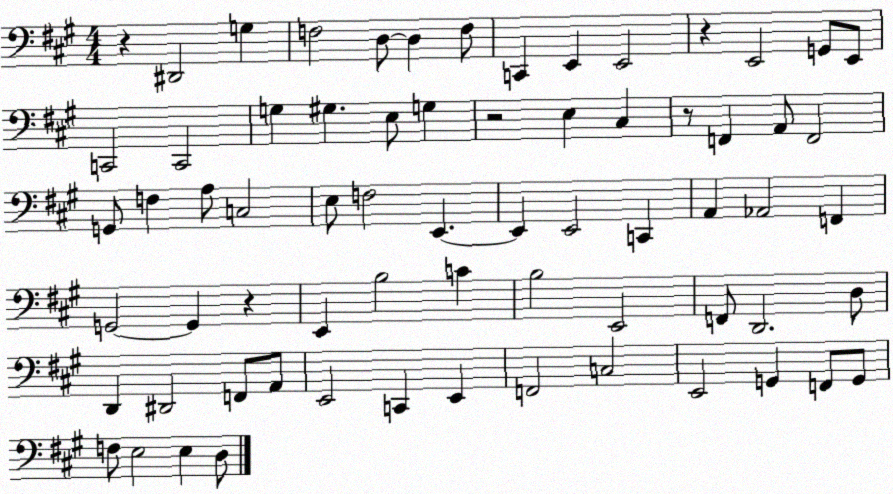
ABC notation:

X:1
T:
M:4/4
L:1/8
K:A clef=bass
z2 ^D,,4 =G,2 | =F,4 D,- D,2 =F, | =C,,2 E,,2 E,,4 | z2 E,,4 =G,, E,, |
=C,,4 =C,,4 | =G,2 ^G,3 E, =G,2 | z4 E,2 C,2 | z =F,,2 A,, =F,,4 |
=G,, =F,2 A, =C,4 | E, =F,4 E,,3- | E,,2 E,,4 =C,,2 | A,,2 _A,,4 =F,,2 |
=G,,4- =G,,2 z2 | E,,2 B,4 =C2 | B,4 E,,4 | =F,, D,,6 D, |
D,,2 ^D,,4 =F,, A,, | E,,4 =C,,2 E,,2 | =F,,4 =C,4 | E,,4 =G,,2 =F,, =G,, |
=F, E,4 E,2 D, |]